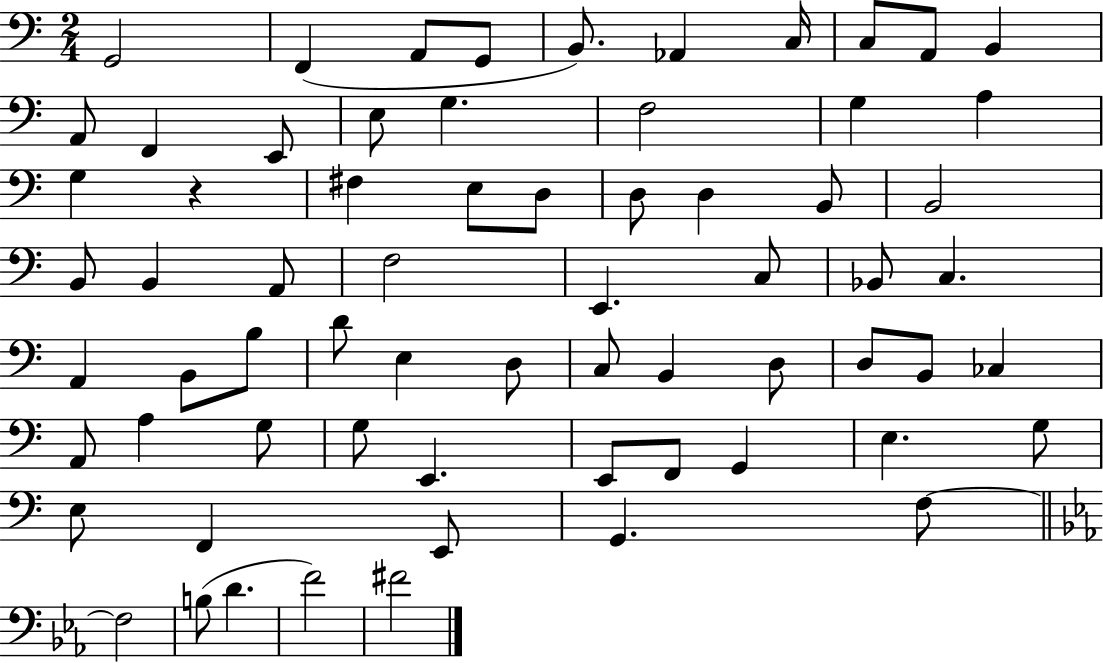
X:1
T:
M:2/4
L:1/8
K:C clef=bass
G,,4 | (F,,2 A,, G,, | B,,3/2) _A,,2 C,/2 | C, A,, B,,2 |
A,, F,,2 E,, | E, G,3 | F,4 | G,2 A,2 |
G,2 z2 | ^F,2 E, D, | D, D,2 B,, | B,,4 |
B,, B,,2 A,, | F,4 | E,,3 C, | _B,, C,3 |
A,,2 B,, B, | D E,2 D, | C, B,,2 D, | D, B,, _C,2 |
A,, A,2 G, | G, E,,3 | E,, F,, G,,2 | E,3 G, |
E, F,,2 E,, | G,,3 F,- ||
K:Cm clef=bass
F,4 | (=B, D3 | F4) | ^F4 |]